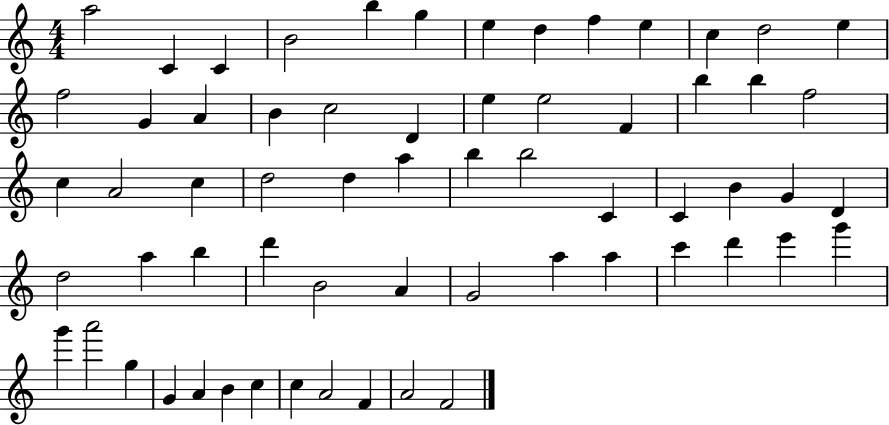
A5/h C4/q C4/q B4/h B5/q G5/q E5/q D5/q F5/q E5/q C5/q D5/h E5/q F5/h G4/q A4/q B4/q C5/h D4/q E5/q E5/h F4/q B5/q B5/q F5/h C5/q A4/h C5/q D5/h D5/q A5/q B5/q B5/h C4/q C4/q B4/q G4/q D4/q D5/h A5/q B5/q D6/q B4/h A4/q G4/h A5/q A5/q C6/q D6/q E6/q G6/q G6/q A6/h G5/q G4/q A4/q B4/q C5/q C5/q A4/h F4/q A4/h F4/h